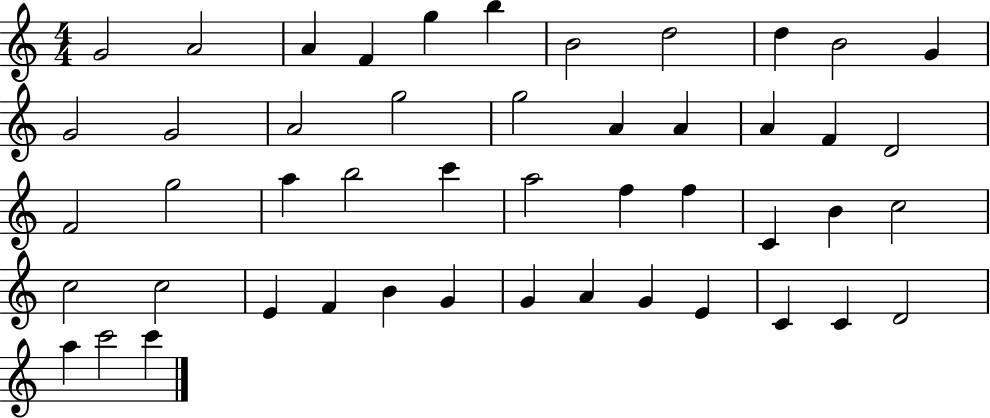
X:1
T:
M:4/4
L:1/8
K:C
G4 A4 | A2 F2 g2 b2 | B4 d4 | d2 B4 G2 |
G4 G4 | A4 g4 | g4 A2 A2 | A2 F2 D4 |
F4 g4 | a2 b4 c'2 | a4 f2 f2 | C2 B2 c4 |
c4 c4 | E2 F2 B2 G2 | G2 A2 G2 E2 | C2 C2 D4 |
a2 c'4 c'2 |]